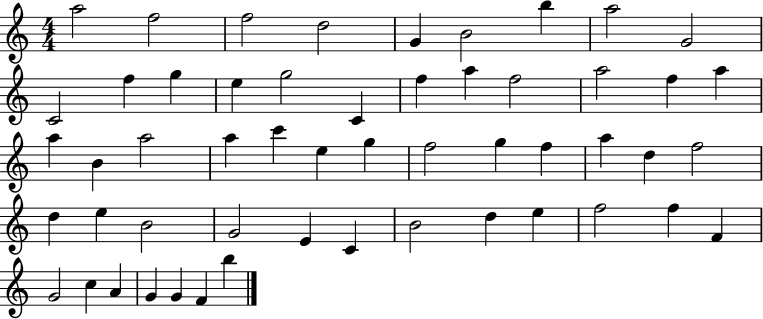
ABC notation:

X:1
T:
M:4/4
L:1/8
K:C
a4 f4 | f4 d4 | G2 B4 b2 | a4 G4 |
C4 f2 g2 | e2 g4 C2 | f2 a2 f4 | a4 f2 a2 |
a2 B2 a4 | a2 c'2 e2 g2 | f4 g2 f2 | a2 d2 f4 |
d2 e2 B4 | G4 E2 C2 | B4 d2 e2 | f4 f2 F2 |
G4 c2 A2 | G2 G2 F2 b2 |]